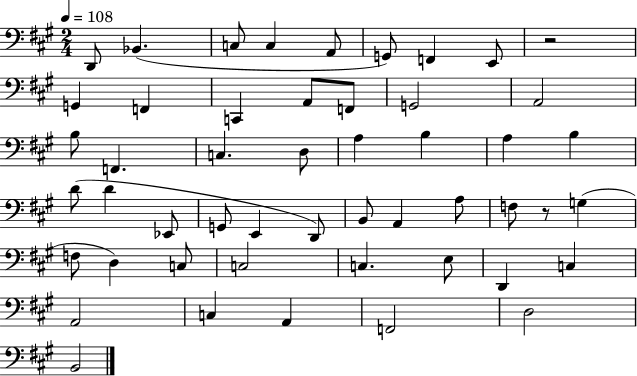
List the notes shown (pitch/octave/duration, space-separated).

D2/e Bb2/q. C3/e C3/q A2/e G2/e F2/q E2/e R/h G2/q F2/q C2/q A2/e F2/e G2/h A2/h B3/e F2/q. C3/q. D3/e A3/q B3/q A3/q B3/q D4/e D4/q Eb2/e G2/e E2/q D2/e B2/e A2/q A3/e F3/e R/e G3/q F3/e D3/q C3/e C3/h C3/q. E3/e D2/q C3/q A2/h C3/q A2/q F2/h D3/h B2/h